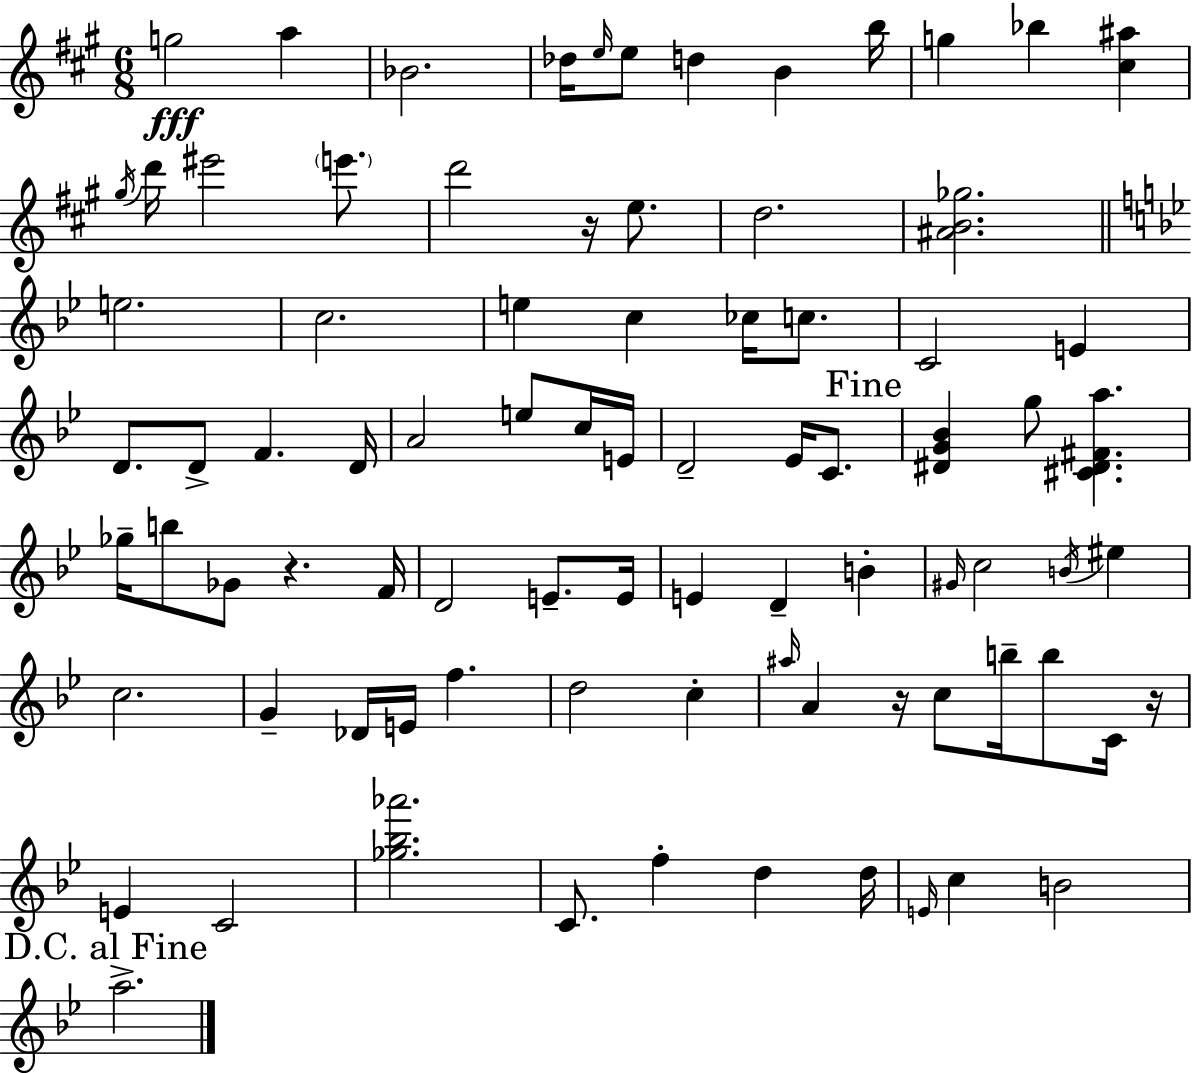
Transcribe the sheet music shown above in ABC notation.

X:1
T:
M:6/8
L:1/8
K:A
!fff!=g4 a2 | _B6 | _d/2 {e/2} e =d2 B2 b/2 | =g2 _b2 [c^a]2 |
{/g/2} d'/2 ^e'4 =e'3/2 | d'4 z/2 e3/2 | d6 | [^AB_g]6 ||
K:Bb
=e6 | c6 | =e2 c2 _c/2 =c3/2 | C4 =E2 |
D3/2 !accent!D F3 D/2 | A4 =e c/2 =E/2 | !tenuto!D4 E/2 C3/2 "^Fine"| [^DGB]2 g [^C^D^Fa]3 |
!tenuto!_g/2 =b _G z3 F/2 | D4 !tenuto!=E3/2 =E/2 | =E2 !tenuto!D2 .=B2 | {^G/2} c4 {/=B/2} ^e2 |
c6 | !tenuto!G2 _D/2 =E/2 f3 | d4 .c2 | {^a/2} =A2 z/2 c !tenuto!=b/2 =b C/2 z/2 |
=E2 C4 | [_gb_a']6 | C3/2 .f2 d2 d/2 | {=E/2} c2 =B4 |
!accent!a6 "^D.C. al Fine"|]